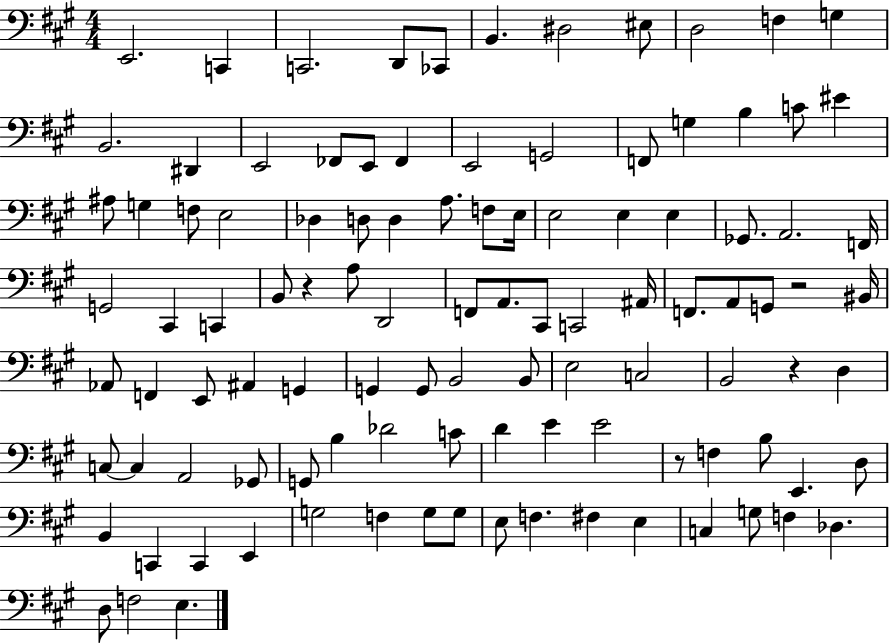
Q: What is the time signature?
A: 4/4